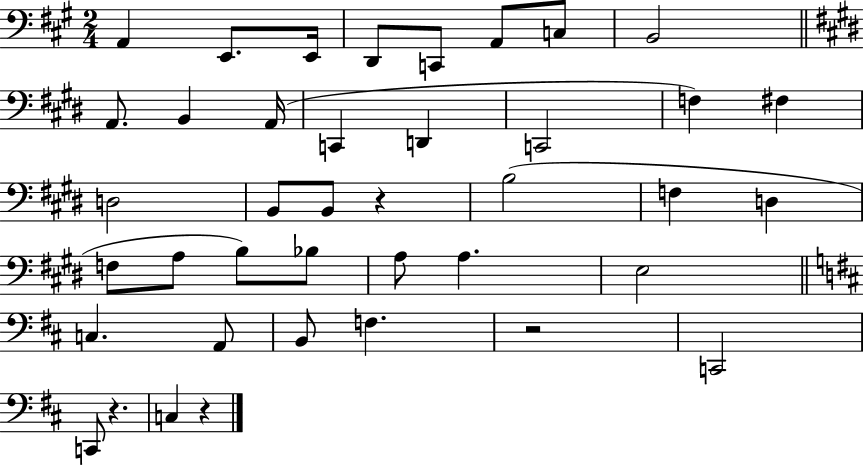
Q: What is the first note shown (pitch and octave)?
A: A2